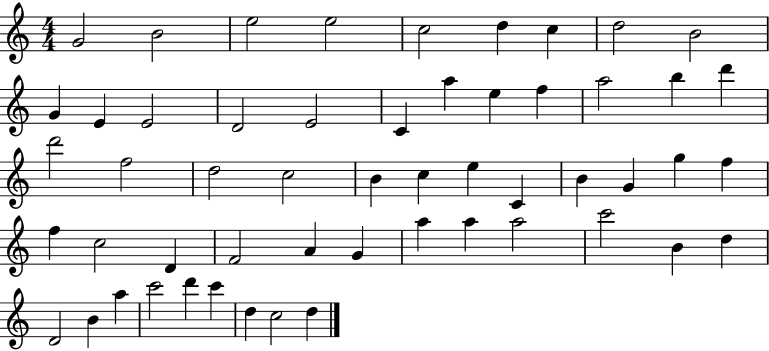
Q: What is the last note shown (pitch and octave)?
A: D5